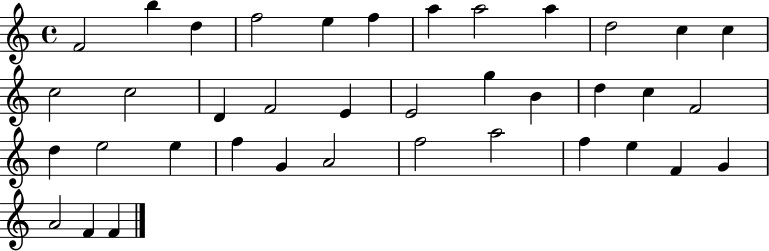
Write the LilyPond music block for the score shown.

{
  \clef treble
  \time 4/4
  \defaultTimeSignature
  \key c \major
  f'2 b''4 d''4 | f''2 e''4 f''4 | a''4 a''2 a''4 | d''2 c''4 c''4 | \break c''2 c''2 | d'4 f'2 e'4 | e'2 g''4 b'4 | d''4 c''4 f'2 | \break d''4 e''2 e''4 | f''4 g'4 a'2 | f''2 a''2 | f''4 e''4 f'4 g'4 | \break a'2 f'4 f'4 | \bar "|."
}